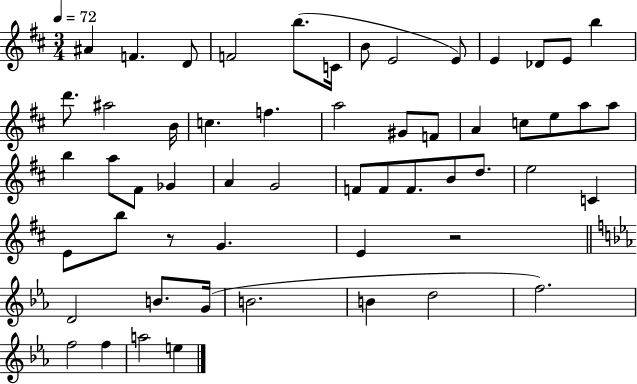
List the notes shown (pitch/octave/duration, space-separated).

A#4/q F4/q. D4/e F4/h B5/e. C4/s B4/e E4/h E4/e E4/q Db4/e E4/e B5/q D6/e. A#5/h B4/s C5/q. F5/q. A5/h G#4/e F4/e A4/q C5/e E5/e A5/e A5/e B5/q A5/e F#4/e Gb4/q A4/q G4/h F4/e F4/e F4/e. B4/e D5/e. E5/h C4/q E4/e B5/e R/e G4/q. E4/q R/h D4/h B4/e. G4/s B4/h. B4/q D5/h F5/h. F5/h F5/q A5/h E5/q